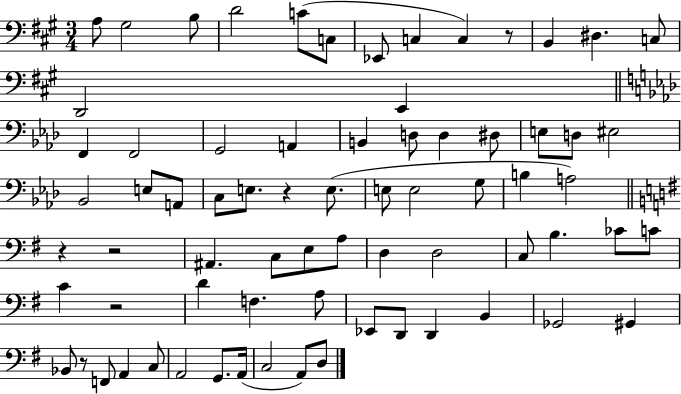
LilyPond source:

{
  \clef bass
  \numericTimeSignature
  \time 3/4
  \key a \major
  a8 gis2 b8 | d'2 c'8( c8 | ees,8 c4 c4) r8 | b,4 dis4. c8 | \break d,2 e,4 | \bar "||" \break \key aes \major f,4 f,2 | g,2 a,4 | b,4 d8 d4 dis8 | e8 d8 eis2 | \break bes,2 e8 a,8 | c8 e8. r4 e8.( | e8 e2 g8 | b4 a2) | \break \bar "||" \break \key e \minor r4 r2 | ais,4. c8 e8 a8 | d4 d2 | c8 b4. ces'8 c'8 | \break c'4 r2 | d'4 f4. a8 | ees,8 d,8 d,4 b,4 | ges,2 gis,4 | \break bes,8 r8 f,8 a,4 c8 | a,2 g,8. a,16( | c2 a,8) d8 | \bar "|."
}